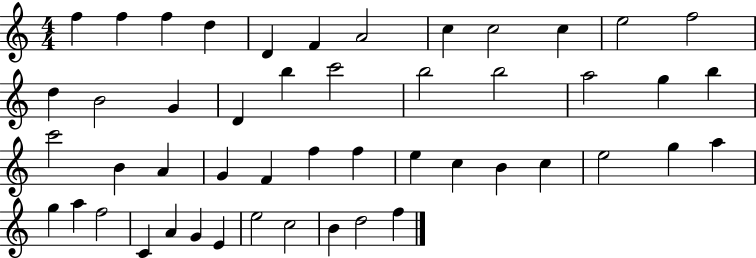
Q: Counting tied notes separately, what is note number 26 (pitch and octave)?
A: A4